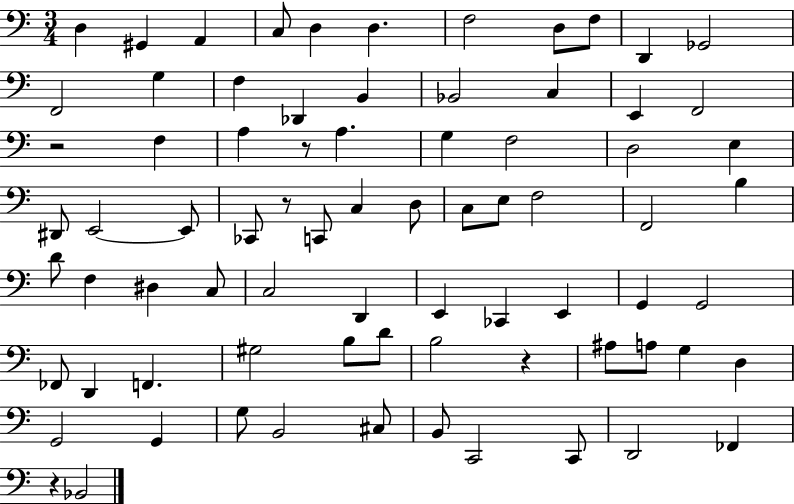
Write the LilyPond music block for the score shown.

{
  \clef bass
  \numericTimeSignature
  \time 3/4
  \key c \major
  d4 gis,4 a,4 | c8 d4 d4. | f2 d8 f8 | d,4 ges,2 | \break f,2 g4 | f4 des,4 b,4 | bes,2 c4 | e,4 f,2 | \break r2 f4 | a4 r8 a4. | g4 f2 | d2 e4 | \break dis,8 e,2~ e,8 | ces,8 r8 c,8 c4 d8 | c8 e8 f2 | f,2 b4 | \break d'8 f4 dis4 c8 | c2 d,4 | e,4 ces,4 e,4 | g,4 g,2 | \break fes,8 d,4 f,4. | gis2 b8 d'8 | b2 r4 | ais8 a8 g4 d4 | \break g,2 g,4 | g8 b,2 cis8 | b,8 c,2 c,8 | d,2 fes,4 | \break r4 bes,2 | \bar "|."
}